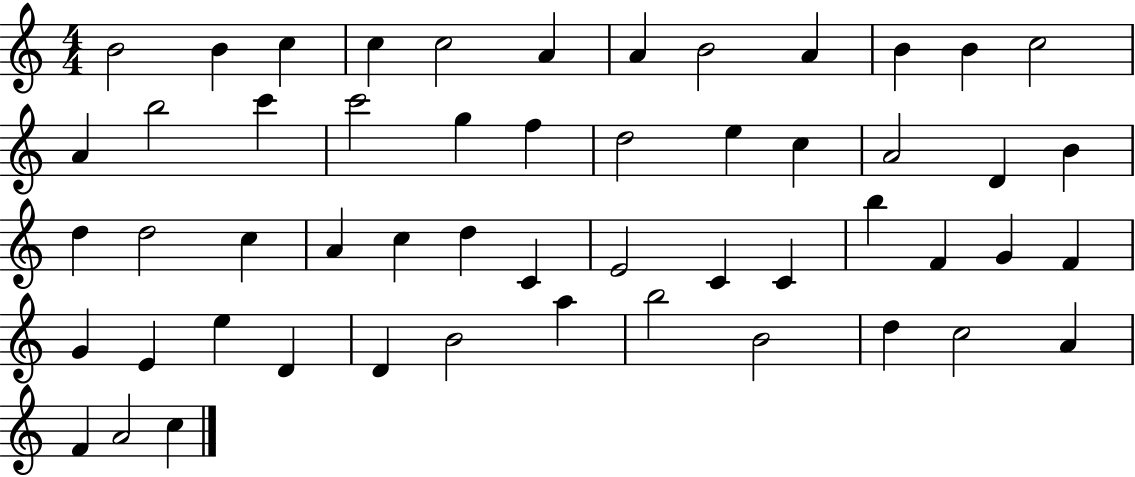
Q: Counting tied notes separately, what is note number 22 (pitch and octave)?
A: A4